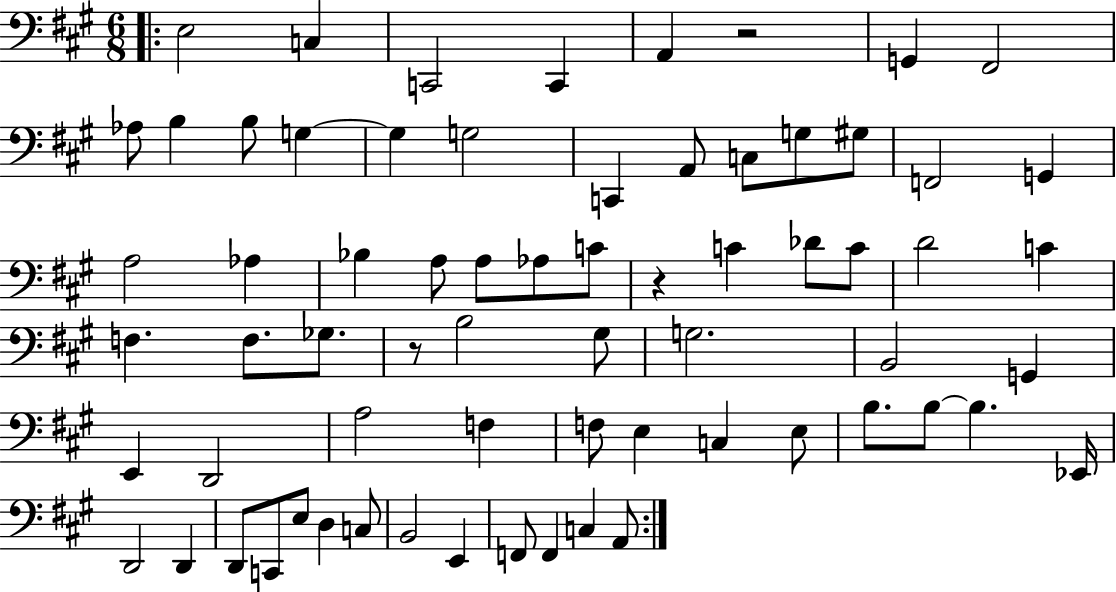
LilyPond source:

{
  \clef bass
  \numericTimeSignature
  \time 6/8
  \key a \major
  \repeat volta 2 { \bar ".|:" e2 c4 | c,2 c,4 | a,4 r2 | g,4 fis,2 | \break aes8 b4 b8 g4~ | g4 g2 | c,4 a,8 c8 g8 gis8 | f,2 g,4 | \break a2 aes4 | bes4 a8 a8 aes8 c'8 | r4 c'4 des'8 c'8 | d'2 c'4 | \break f4. f8. ges8. | r8 b2 gis8 | g2. | b,2 g,4 | \break e,4 d,2 | a2 f4 | f8 e4 c4 e8 | b8. b8~ b4. ees,16 | \break d,2 d,4 | d,8 c,8 e8 d4 c8 | b,2 e,4 | f,8 f,4 c4 a,8 | \break }
}